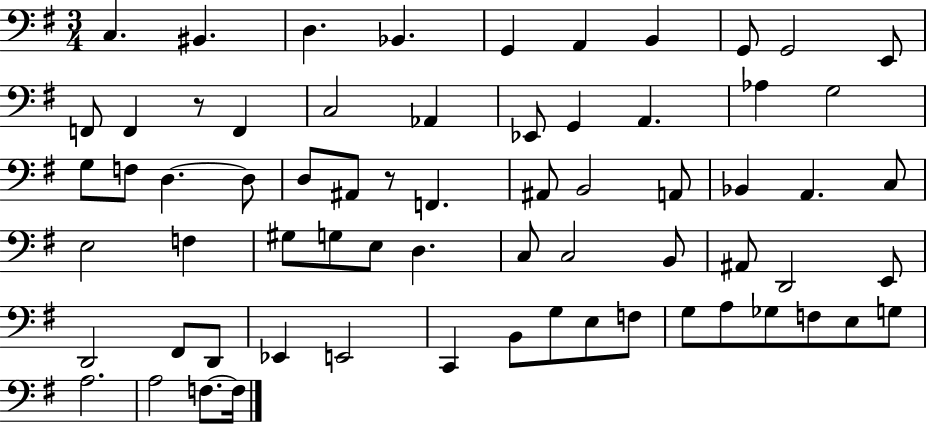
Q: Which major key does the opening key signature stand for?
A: G major